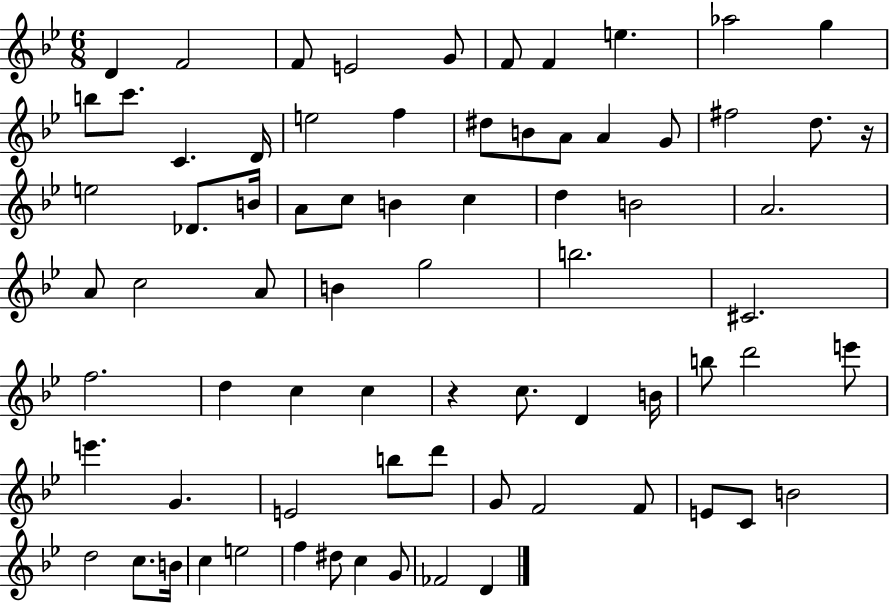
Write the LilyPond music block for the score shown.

{
  \clef treble
  \numericTimeSignature
  \time 6/8
  \key bes \major
  d'4 f'2 | f'8 e'2 g'8 | f'8 f'4 e''4. | aes''2 g''4 | \break b''8 c'''8. c'4. d'16 | e''2 f''4 | dis''8 b'8 a'8 a'4 g'8 | fis''2 d''8. r16 | \break e''2 des'8. b'16 | a'8 c''8 b'4 c''4 | d''4 b'2 | a'2. | \break a'8 c''2 a'8 | b'4 g''2 | b''2. | cis'2. | \break f''2. | d''4 c''4 c''4 | r4 c''8. d'4 b'16 | b''8 d'''2 e'''8 | \break e'''4. g'4. | e'2 b''8 d'''8 | g'8 f'2 f'8 | e'8 c'8 b'2 | \break d''2 c''8. b'16 | c''4 e''2 | f''4 dis''8 c''4 g'8 | fes'2 d'4 | \break \bar "|."
}